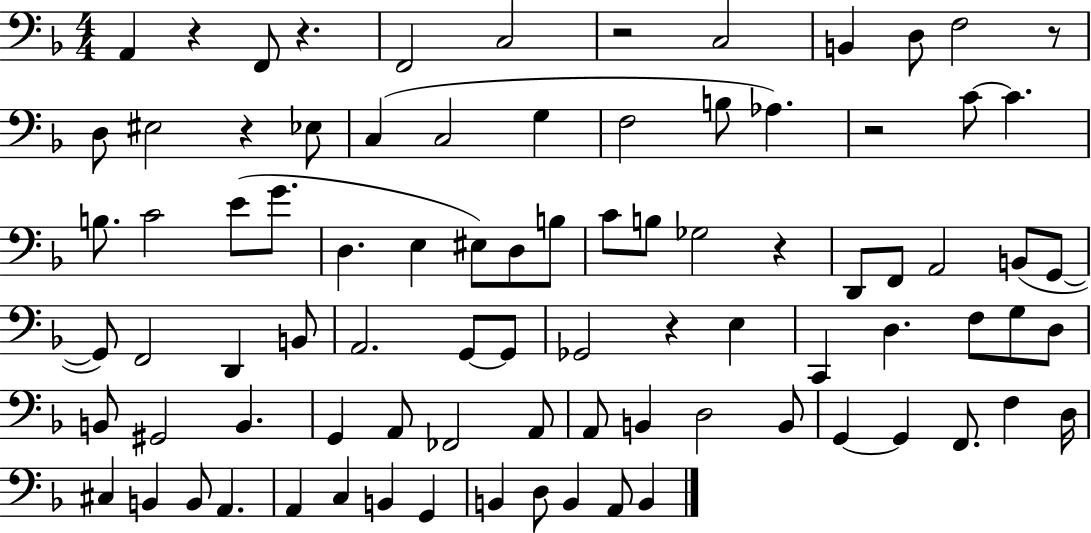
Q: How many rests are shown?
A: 8